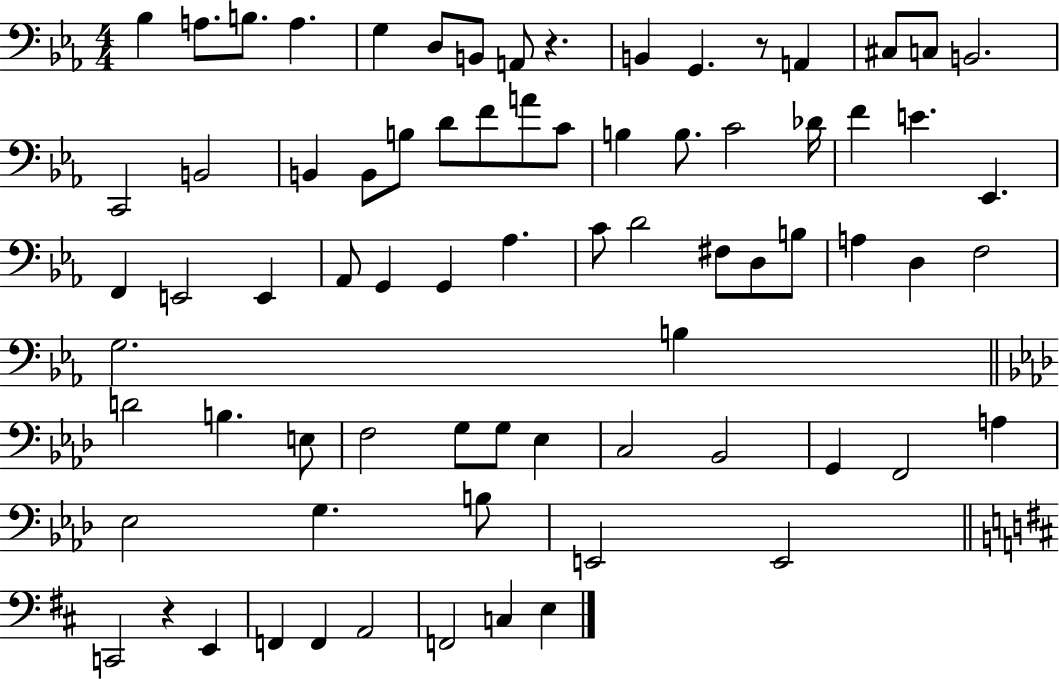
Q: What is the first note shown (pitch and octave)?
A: Bb3